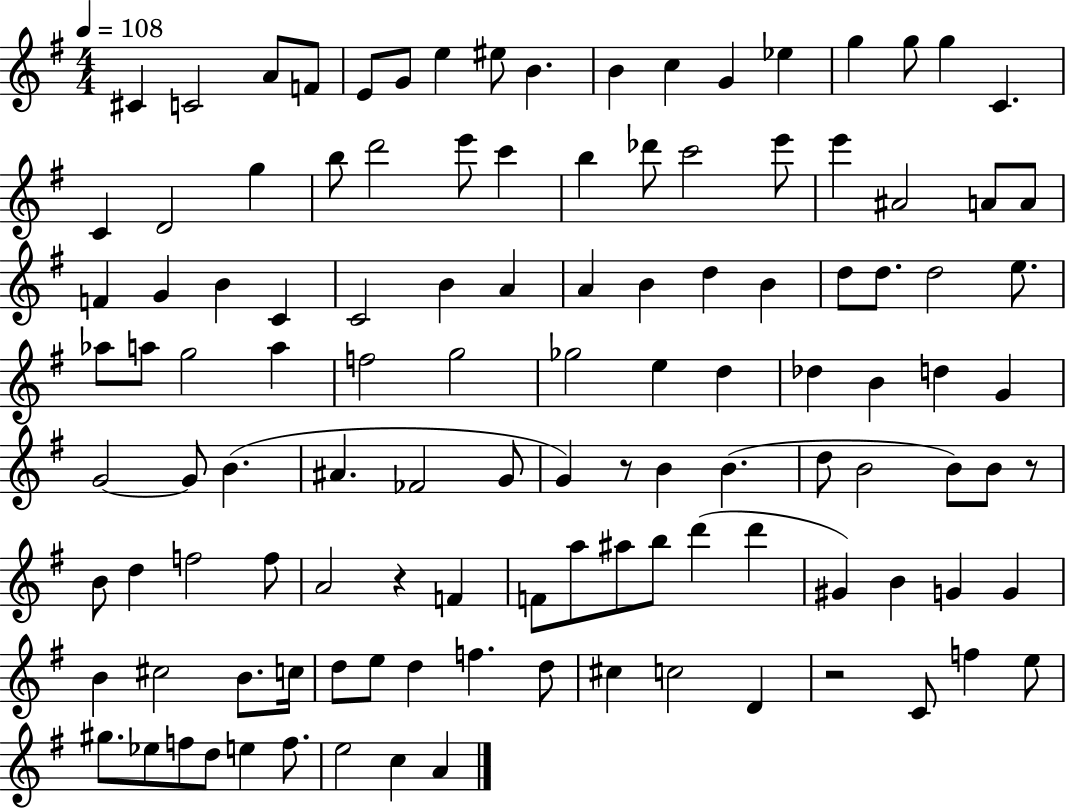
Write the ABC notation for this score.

X:1
T:
M:4/4
L:1/8
Q:1/4=108
K:G
^C2 =C4 A =F | E G e2 ^e B3 | B2 c2 G2 _e2 | g2 g g2 C3 |
C2 D4 g2 | b d'4 e' c'2 | b2 _d' c'4 e' | e'2 ^A4 =A =A |
=F2 G2 B2 C2 | C4 B2 A2 | A2 B2 d2 B2 | d d3/2 d4 e3/2 |
_a =a g4 =a2 | =f4 g4 | _g4 e2 d2 | _d2 B2 =d2 G2 |
G4- G (B3 | ^A3 _F4 G | G2) z B2 (B3 | d B4 B) B z |
B d2 =f4 =f | A4 z2 =F2 | =F a ^a b (d'2 d'2 | ^G2) B2 =G2 =G2 |
B2 ^c4 B3/2 =c/2 | d e d2 =f3 d | ^c2 =c4 D2 | z4 C =f2 e |
^g3/2 _e =f d =e2 =f3/2 | e4 c2 A2 |]